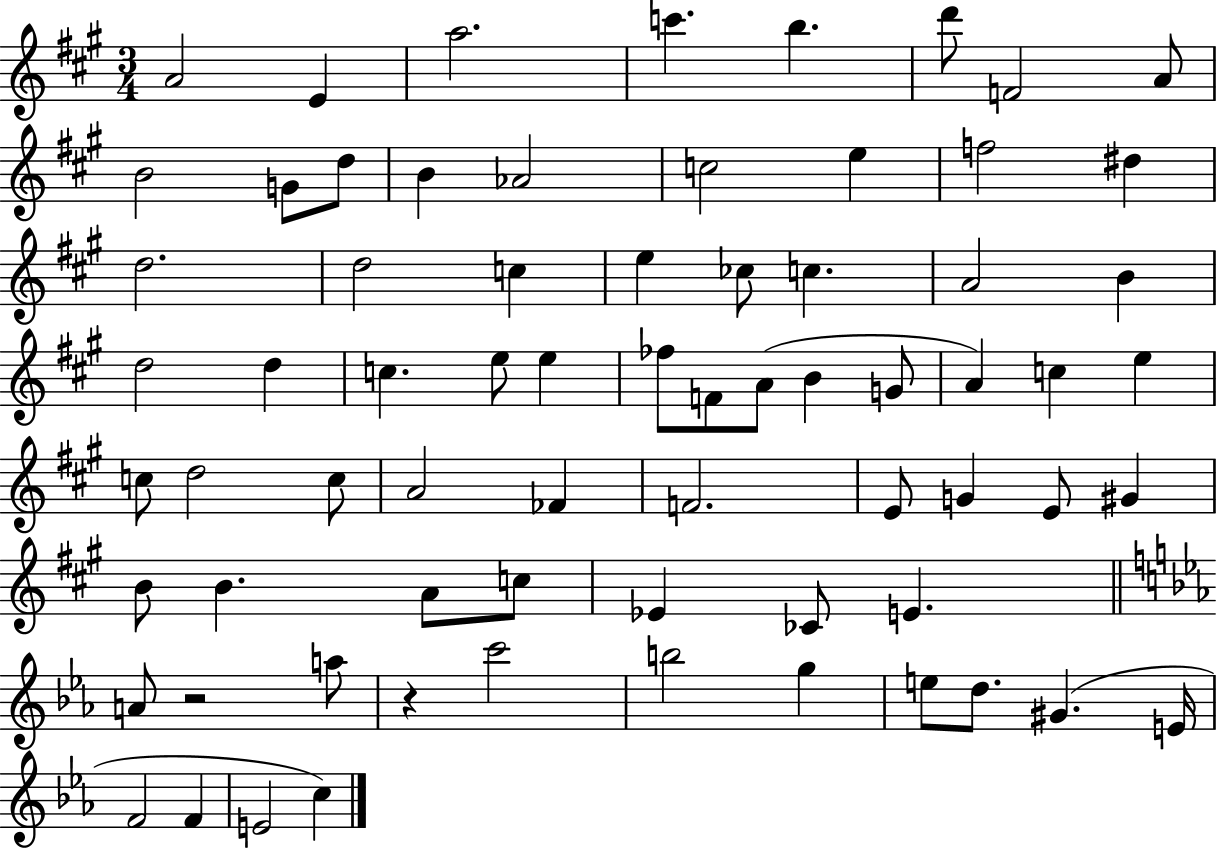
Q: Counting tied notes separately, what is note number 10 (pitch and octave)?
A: G4